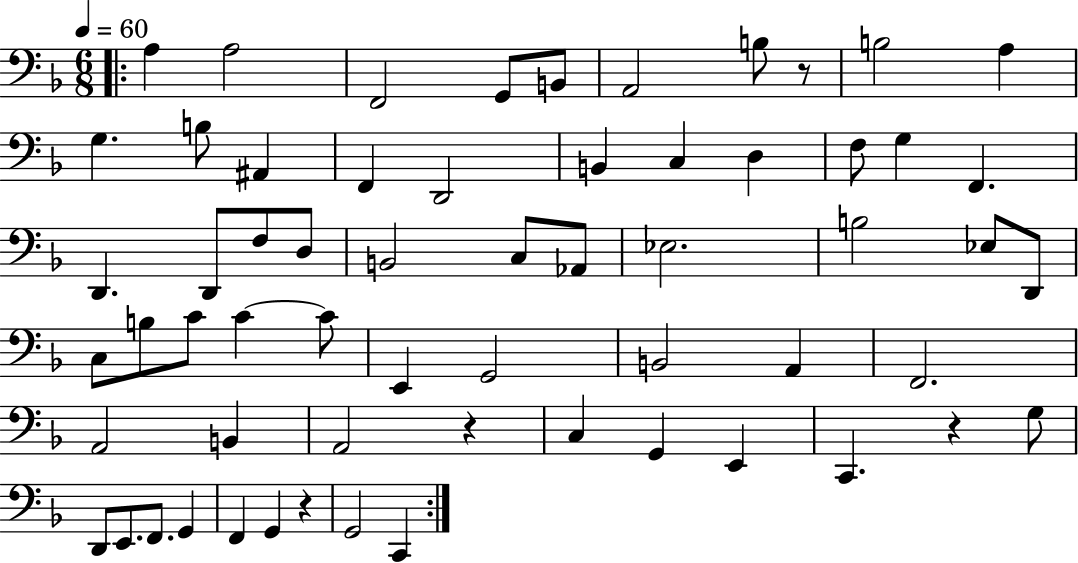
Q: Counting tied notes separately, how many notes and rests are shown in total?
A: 61